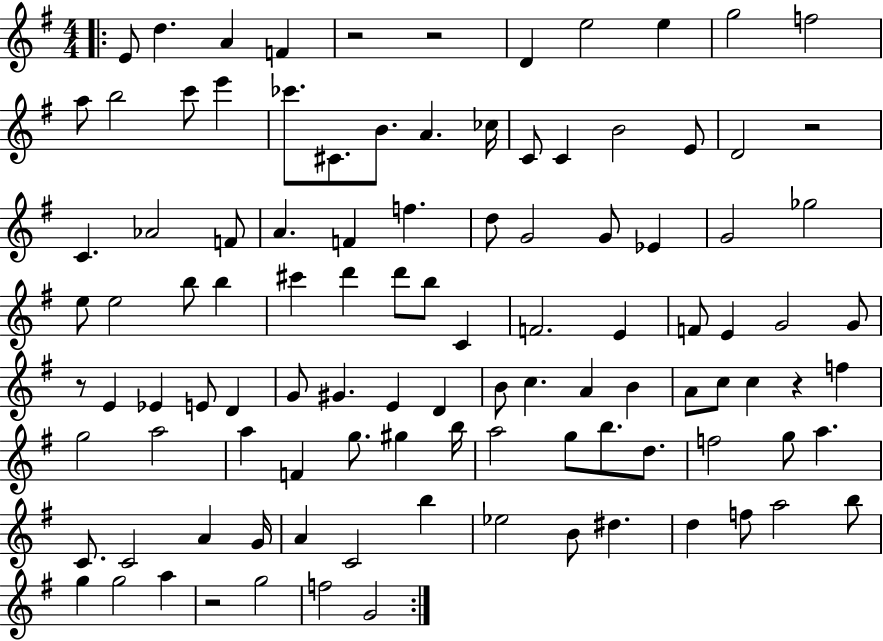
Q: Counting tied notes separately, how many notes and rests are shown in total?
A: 106